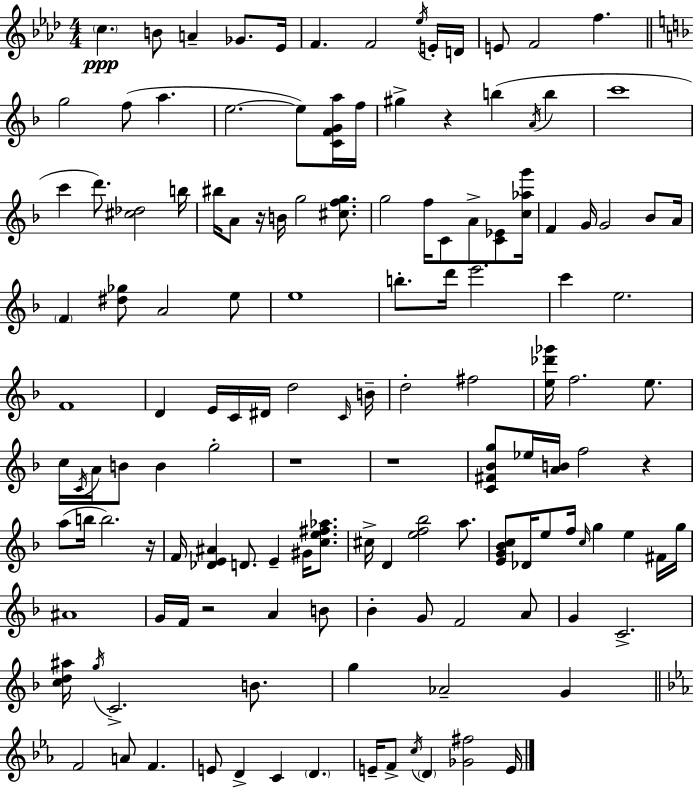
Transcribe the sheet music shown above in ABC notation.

X:1
T:
M:4/4
L:1/8
K:Ab
!ppp!c3 =B !tenuto!=A2 _G3/2 E/2 | F3 F4 {/e/2} .=E/2 =D/2 | =E F4 f3 ||
K:F
g4 (f a3 | e6- e) [CFGa]/2 f/2 | !accent!^g2 z2 (=b2 {/A/2} =b2 | c'8 |
c'2 d'3/2) [^c_d]4 =b/2 | ^b/2 A z/2 =B/2 g4 [^cfg]3/2 | g4 f/2 C !accent!A [C_E] [c_ag']/2 | F2 G/2 G4 B A/2 |
F2 [^d_g] A4 e | e8 | .=b3/2 d'/2 e'6 | c'2 e6 |
F8 | D2 E/2 C/2 ^D/2 =d4 {C/2} !tenuto!=B/2 | .d4 ^f4 | [e_d'_g']/2 f6 e3/2 |
c/2 {/C/2} A/2 =B =B2 .g4 | z8 | z8 | [C^FBg] _e/2 [A=B]/2 =f4 z2 |
(a =b/2 =b6) z/2 | F/2 [_DE^A]2 =D3/2 !tenuto!E2 ^G/2 [ce^f_a]3/2 | !accent!^c/2 D2 [efb]4 a3/2 | [EGBc] _D/2 e f/2 {c/2} g2 e2 ^F/2 g/2 |
^A8 | G/2 F/2 z4 A2 =B | .B2 G F4 A | G2 !accent!C6 |
[cd^a]/2 {/g/2} !accent!C6 =B3/2 | g2 !tenuto!_A4 G2 ||
K:Eb
F4 =A F3 | =E !accent!D2 C2 D3 | !tenuto!=E/2 !accent!F {/c/2} D2 [_G^f]4 =E/2 |]